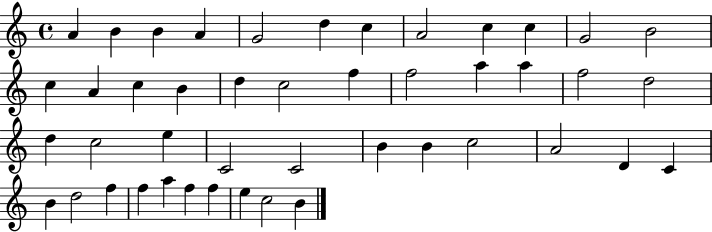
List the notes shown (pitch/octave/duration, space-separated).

A4/q B4/q B4/q A4/q G4/h D5/q C5/q A4/h C5/q C5/q G4/h B4/h C5/q A4/q C5/q B4/q D5/q C5/h F5/q F5/h A5/q A5/q F5/h D5/h D5/q C5/h E5/q C4/h C4/h B4/q B4/q C5/h A4/h D4/q C4/q B4/q D5/h F5/q F5/q A5/q F5/q F5/q E5/q C5/h B4/q